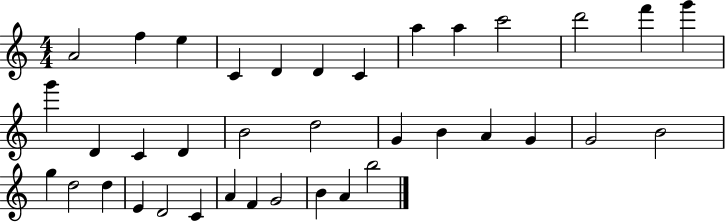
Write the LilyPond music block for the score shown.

{
  \clef treble
  \numericTimeSignature
  \time 4/4
  \key c \major
  a'2 f''4 e''4 | c'4 d'4 d'4 c'4 | a''4 a''4 c'''2 | d'''2 f'''4 g'''4 | \break g'''4 d'4 c'4 d'4 | b'2 d''2 | g'4 b'4 a'4 g'4 | g'2 b'2 | \break g''4 d''2 d''4 | e'4 d'2 c'4 | a'4 f'4 g'2 | b'4 a'4 b''2 | \break \bar "|."
}